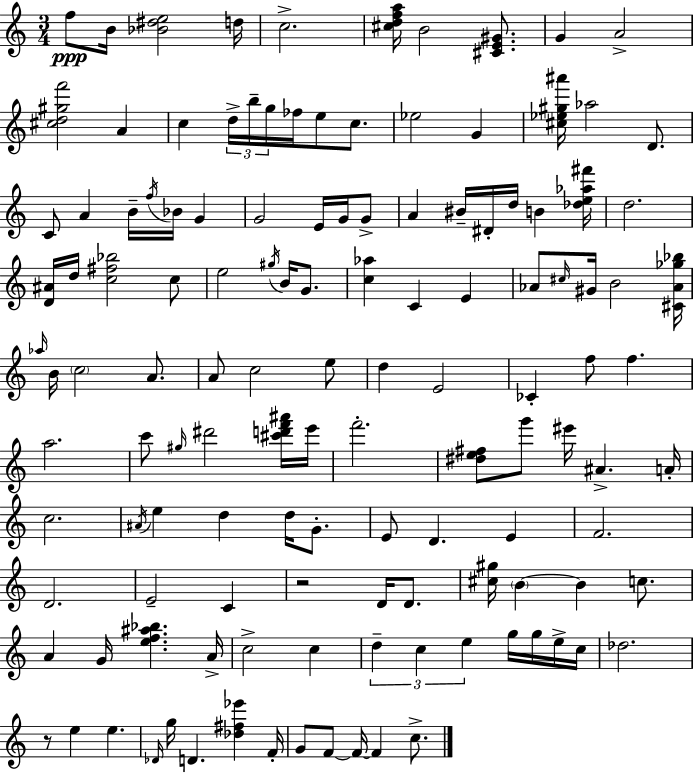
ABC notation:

X:1
T:
M:3/4
L:1/8
K:Am
!ppp!f B/2 [_B^de]4 =d/2 | !accent!c6 | [^cdfa]/2 B4 [^CE^G]3/2 | G2 !accent!A4 |
[^cd^gf']4 A2 | c2 (3!accent!d/2 !tenuto!b/2 g/2 _f/2 e c3/2 | _e4 G2 | [^c_e^g^a']/2 _a4 D3/2 |
C A2 !tenuto!B/2 {/f/2} _B/2 G2 | G4 E/2 G/2 !accent!G | A2 !tenuto!^B/2 .^D/2 =d/2 =B2 [_de_a^f']/2 | d6 |
[D^A]/2 d/2 [c^f_b]4 c | e4 {/^g/2} B/2 =G3/2 | [c_a]2 C2 E2 | _A {^c/2} ^G/2 B4 [^C_A_g_b]/2 |
{_a/2} B/2 c4 =A3/2 | A c4 e | d2 E4 | ._C2 f f3 |
a6 | c' {^g/2} ^d'4 [^c'=d'f'^a']/2 e'/2 | .f'6 | [^de^f] g' ^e'/2 !accent!^A3 .=A/2 |
c6 | {/^A/2} e2 d2 d/2 .G3/2 | E D3 E2 | F6 |
D6 | !tenuto!E4 C2 | z4 D/2 D3/2 | [^c^g]/2 B2- B2 =c3/2 |
A2 G/2 [ef^a_b]3 !accent!=A/2 | !accent!c4 c2 | (3!tenuto!d2 c2 e2 g/2 g/2 !accent!e/2 c/2 | _d6 |
z e2 e3 | {_D/2} g/2 =D3 [_d^f_e']2 .=F/2 | G F- F/2- F2 !accent!c3/2 |]